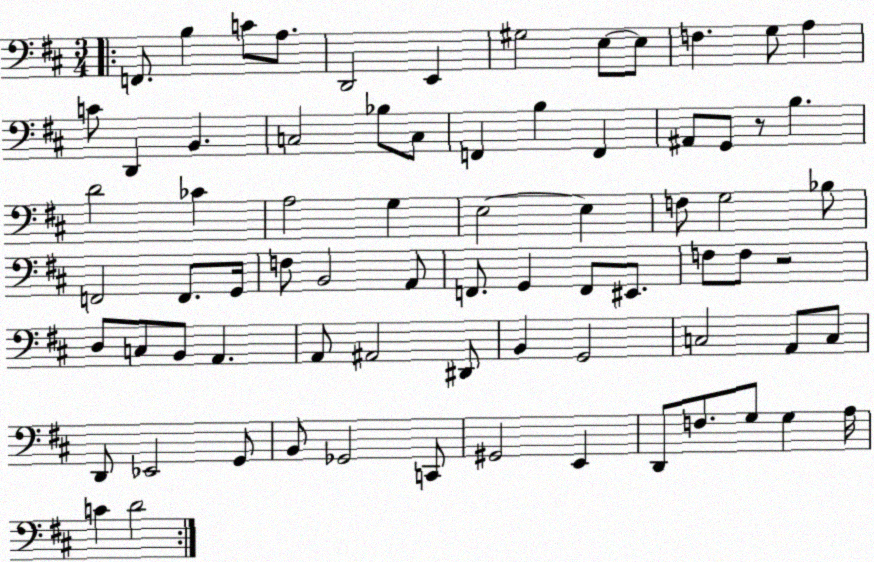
X:1
T:
M:3/4
L:1/8
K:D clef=bass
|: =F,,3/2 B,2 =C A,3/2 | D,,4 E,,2 | ^G,4 E,- E, | =F,3 G, A,2 |
=C D,,2 B,,3 | =C,4 _B, =C, | =F,,2 B,2 =F,,2 | ^A,, G,, z B,3 |
D4 _C2 | A,4 G,2 | E,4- E,2 | =F, G,4 _B, |
=F,,4 =F,,3/2 G,,/2 | =F, B,,4 A,, | =F,,3/2 G,,2 =F,, ^E,,3/2 | =F, =F, z4 |
D, =C, B,, A,,3 | A,, ^A,,4 ^D,, | B,,2 G,,4 | =C,4 A,, =C, |
D,, _E,,4 G,, | B,, _G,,4 =C,, | ^G,,4 E,,2 | D,, =F,3/2 G, G,2 A,/2 |
=C2 D4 :|